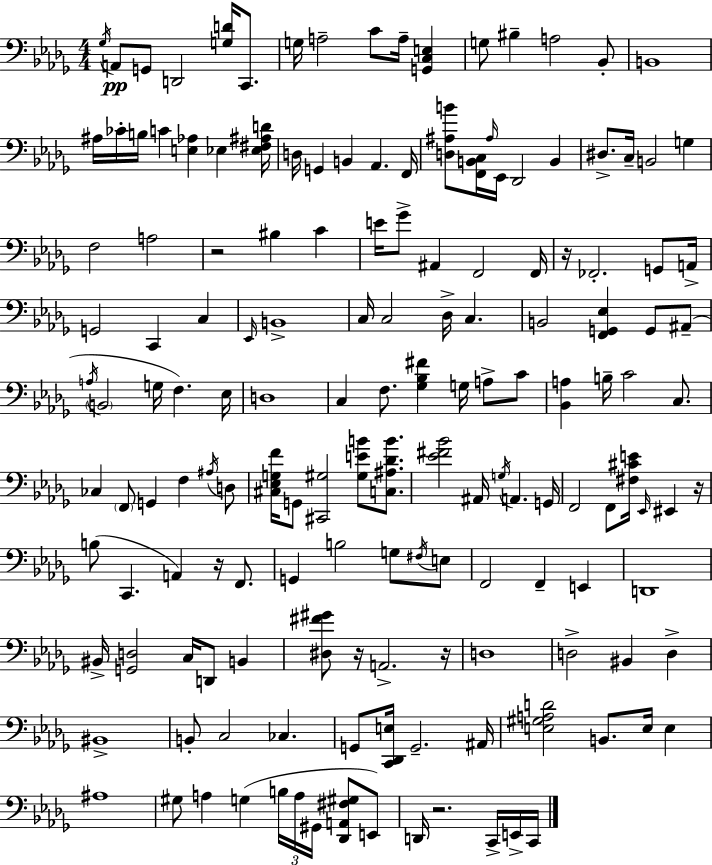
X:1
T:
M:4/4
L:1/8
K:Bbm clef=bass
{/G,/2} !pp!=A,, =G,, =D,,4 [=G,=D]/2 C,,3/2 | =G,/2 !tenuto!=A,4 C !tenuto!=A,/2 [=G,,C,=E,]2 | =G, !tenuto!^B,2 =A,4 ._B,, | =B,,8 |
^A,/2 ._C/2 =B,/2 =C2 [=E,_A,]2 _E,2 [_E,^F,^A,=D]/2 | =D,/2 =G,,2 =B,,2 A,,3 F,,/2 | [=D,^A,=B] [F,,=B,,C,]/2 {^A,/2} E,,/2 _D,,4 =B,,2 | !accent!^D,3/2 !tenuto!C,/2 =B,,4 =G,2 |
F,4 =A,4 | z4 ^B,2 C2 | =E/2 !accent!G ^A,,2 F,,4 F,,/2 | z/2 ._F,,6 =G,, !accent!=A,,/2 |
=G,,4 C,,2 C,2 | {E,,/2} !accent!=B,,8 | C,/2 C,4 !accent!D,/2 C,3 | =B,,4 [F,,=G,,E,]2 =G,, (!tenuto!^A,, |
{/=A,/2} =B,,4 =G,/2 F,3) E,/2 | =D,8 | C,2 F,3/2 [G,B,^F]2 =G,/2 !accent!=A, C | [B,,=A,]2 !tenuto!=B,/2 C4 C,3/2 |
_C,2 F,, =G,,2 F,2 {/^A,/2} =D, | [^C,E,=G,F]/2 =G,, [^C,,^G,]4 [^G,=E=B] [=C,^A,D=B]3/2 | [E^FB]4 ^A,,/2 {/=G,/2} =A,,3 =G,,/2 | F,,4 F,, [^F,^C=E]/2 {_E,,/2} ^E,,2 z/2 |
(=B, C,,3 =A,,2) z/2 F,,3/2 | =G,,2 =B,4 =G, {/^F,/2} =E, | F,,4 !tenuto!F,,2 =E,,2 | =D,,8 |
!accent!^B,,/2 [=G,,=D,]4 C,/2 =D,, =B,,2 | [^D,^F^G] z/2 !accent!=A,,6 z/2 | =D,8 | !accent!=D,4 ^B,,2 !accent!=D,2 |
!accent!^B,,8 | .=B,, C,4 _C,3 | =G,, [C,,D,,=E,]/2 !tenuto!=G,,6 ^A,,/2 | [=E,^G,=A,=D]4 =B,,3/2 =E,/2 =E,2 |
^A,8 | ^G, =A,2 (=G,2 (3=B,/2 =A,/2 ^G,,/2 [D,,=A,,^F,^G,] =E,,) | =D,,/2 z6 !accent!C,,/2 !accent!=E,,/2 C,,/2 |]